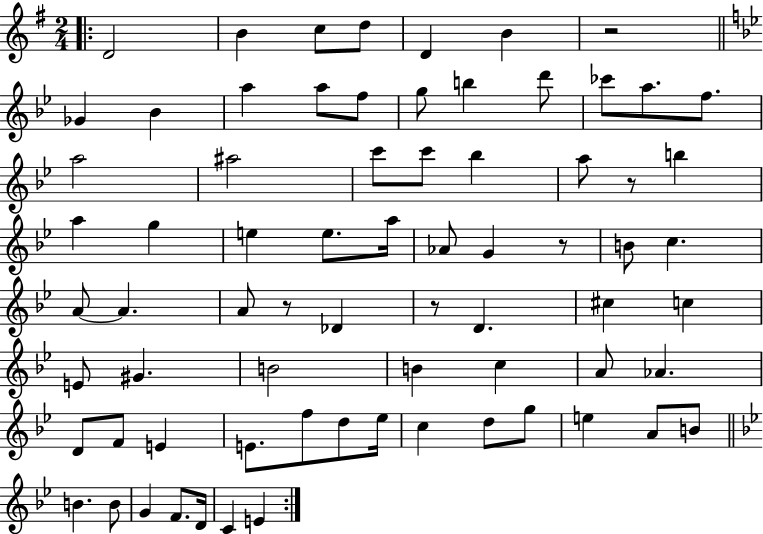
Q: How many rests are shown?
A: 5